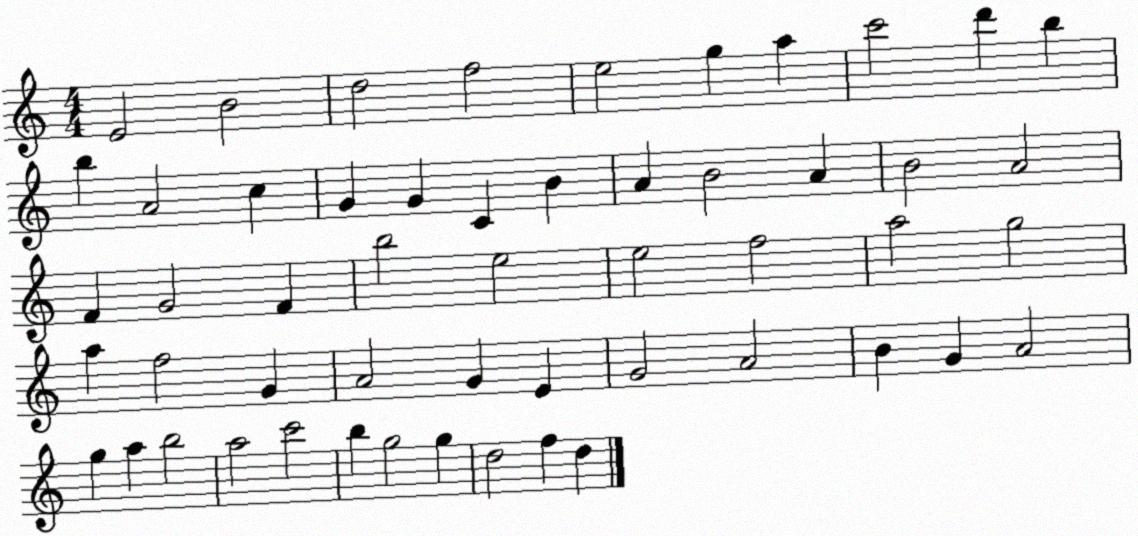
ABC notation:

X:1
T:
M:4/4
L:1/8
K:C
E4 B4 | d4 f4 | e4 g2 a2 | c'4 d'2 b2 |
b2 A4 c2 | G2 G2 C2 B2 | A2 B4 A2 | B4 A4 |
F2 G4 F2 | b4 e4 | e4 f4 | a4 g4 |
a2 f4 G2 | A4 G2 E2 | G4 A4 | B2 G2 A4 |
g2 a2 b4 | a4 c'4 | b2 g4 g2 | d4 f2 d2 |]